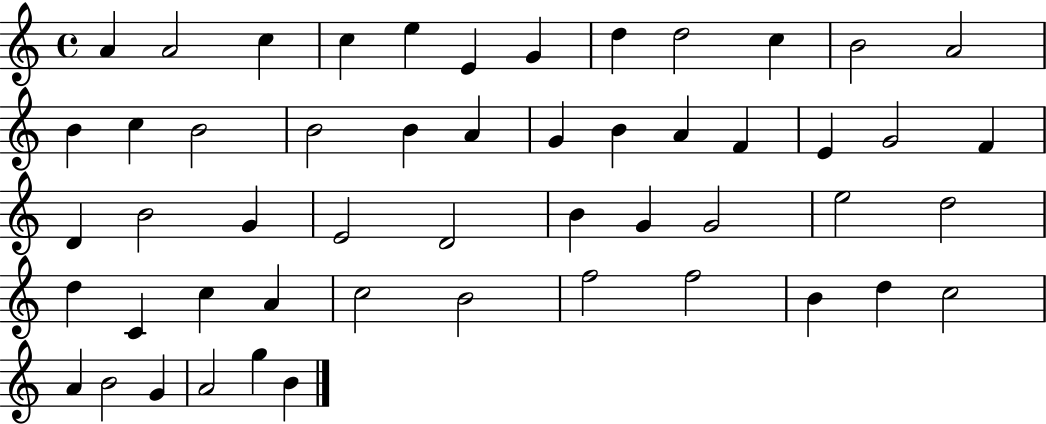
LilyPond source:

{
  \clef treble
  \time 4/4
  \defaultTimeSignature
  \key c \major
  a'4 a'2 c''4 | c''4 e''4 e'4 g'4 | d''4 d''2 c''4 | b'2 a'2 | \break b'4 c''4 b'2 | b'2 b'4 a'4 | g'4 b'4 a'4 f'4 | e'4 g'2 f'4 | \break d'4 b'2 g'4 | e'2 d'2 | b'4 g'4 g'2 | e''2 d''2 | \break d''4 c'4 c''4 a'4 | c''2 b'2 | f''2 f''2 | b'4 d''4 c''2 | \break a'4 b'2 g'4 | a'2 g''4 b'4 | \bar "|."
}